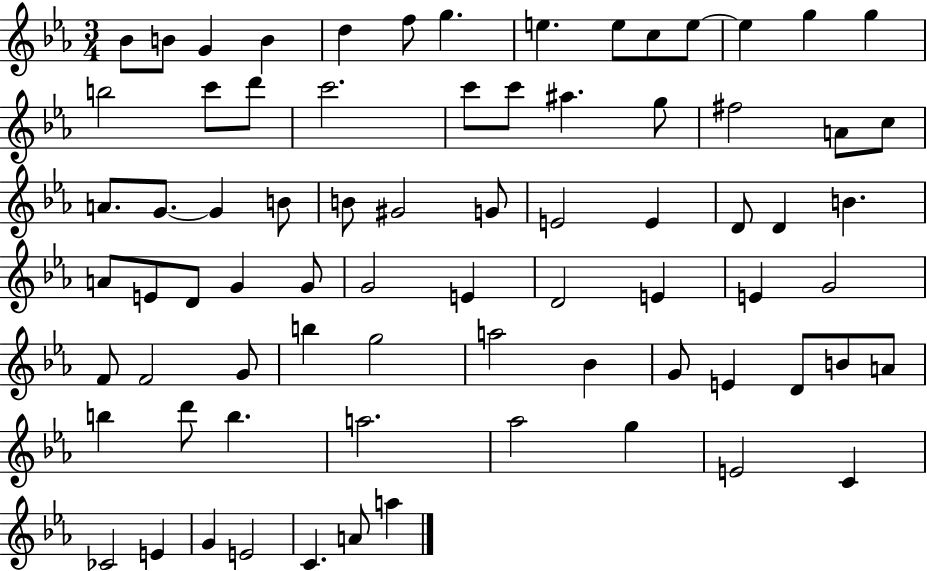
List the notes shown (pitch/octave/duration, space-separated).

Bb4/e B4/e G4/q B4/q D5/q F5/e G5/q. E5/q. E5/e C5/e E5/e E5/q G5/q G5/q B5/h C6/e D6/e C6/h. C6/e C6/e A#5/q. G5/e F#5/h A4/e C5/e A4/e. G4/e. G4/q B4/e B4/e G#4/h G4/e E4/h E4/q D4/e D4/q B4/q. A4/e E4/e D4/e G4/q G4/e G4/h E4/q D4/h E4/q E4/q G4/h F4/e F4/h G4/e B5/q G5/h A5/h Bb4/q G4/e E4/q D4/e B4/e A4/e B5/q D6/e B5/q. A5/h. Ab5/h G5/q E4/h C4/q Cb4/h E4/q G4/q E4/h C4/q. A4/e A5/q